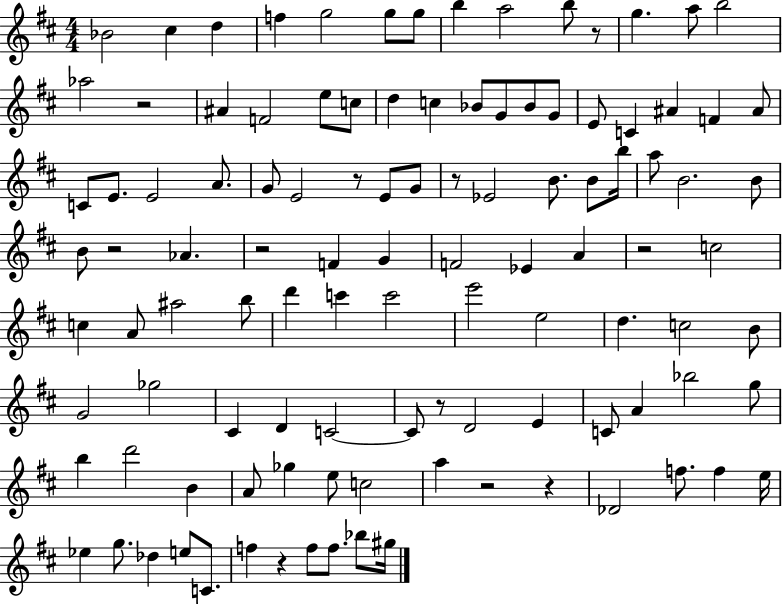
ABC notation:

X:1
T:
M:4/4
L:1/8
K:D
_B4 c2 d2 | =f2 g4 g g | b2 a4 b z | g3 a b4 |
_a4 z4 | ^A2 =F4 e =c | d2 =c2 _B G _B G | E =C2 ^A2 =F2 ^A |
=C E3/2 E4 A3/2 | G E4 z E G | z _E4 B3/2 B b/2 | a B6 B |
B z4 _A3 | z4 =F2 G2 | =F4 _E2 A2 | z4 =c4 |
=c2 A ^a4 b | d'2 =c'2 =c'4 | e'4 e4 | d3 =c4 B |
G4 _g4 | C2 D2 =C4- | =C z D4 E2 | =C A2 _b4 g |
b2 d'4 B2 | A _g2 e =c4 | a2 z4 z2 | _D4 =f3/2 =f2 e/2 |
_e2 g3/2 _d2 =e =C3/2 | =f2 z2 =f =f3/2 _b ^g/2 |]